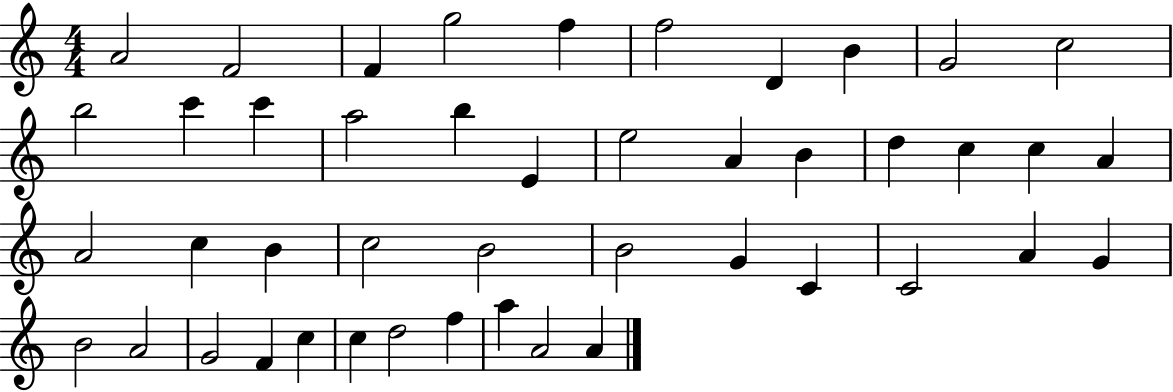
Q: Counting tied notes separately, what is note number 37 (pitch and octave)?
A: G4